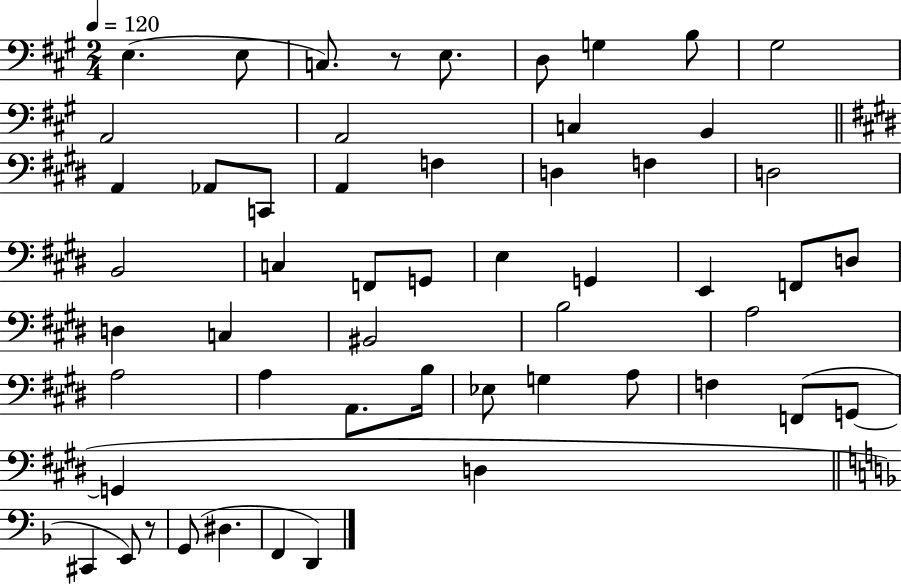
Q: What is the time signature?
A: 2/4